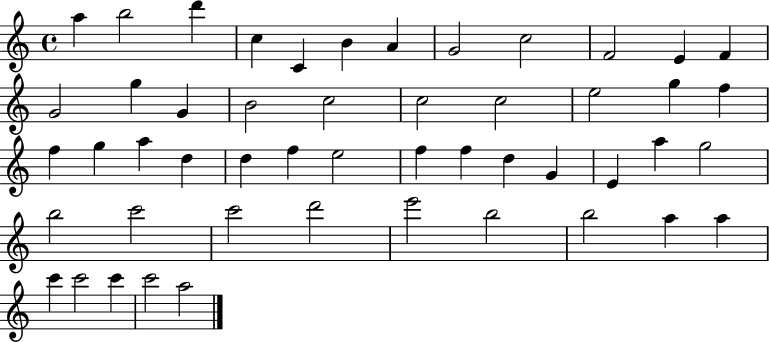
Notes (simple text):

A5/q B5/h D6/q C5/q C4/q B4/q A4/q G4/h C5/h F4/h E4/q F4/q G4/h G5/q G4/q B4/h C5/h C5/h C5/h E5/h G5/q F5/q F5/q G5/q A5/q D5/q D5/q F5/q E5/h F5/q F5/q D5/q G4/q E4/q A5/q G5/h B5/h C6/h C6/h D6/h E6/h B5/h B5/h A5/q A5/q C6/q C6/h C6/q C6/h A5/h